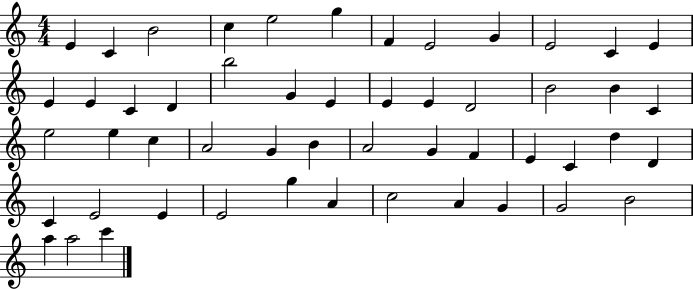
{
  \clef treble
  \numericTimeSignature
  \time 4/4
  \key c \major
  e'4 c'4 b'2 | c''4 e''2 g''4 | f'4 e'2 g'4 | e'2 c'4 e'4 | \break e'4 e'4 c'4 d'4 | b''2 g'4 e'4 | e'4 e'4 d'2 | b'2 b'4 c'4 | \break e''2 e''4 c''4 | a'2 g'4 b'4 | a'2 g'4 f'4 | e'4 c'4 d''4 d'4 | \break c'4 e'2 e'4 | e'2 g''4 a'4 | c''2 a'4 g'4 | g'2 b'2 | \break a''4 a''2 c'''4 | \bar "|."
}